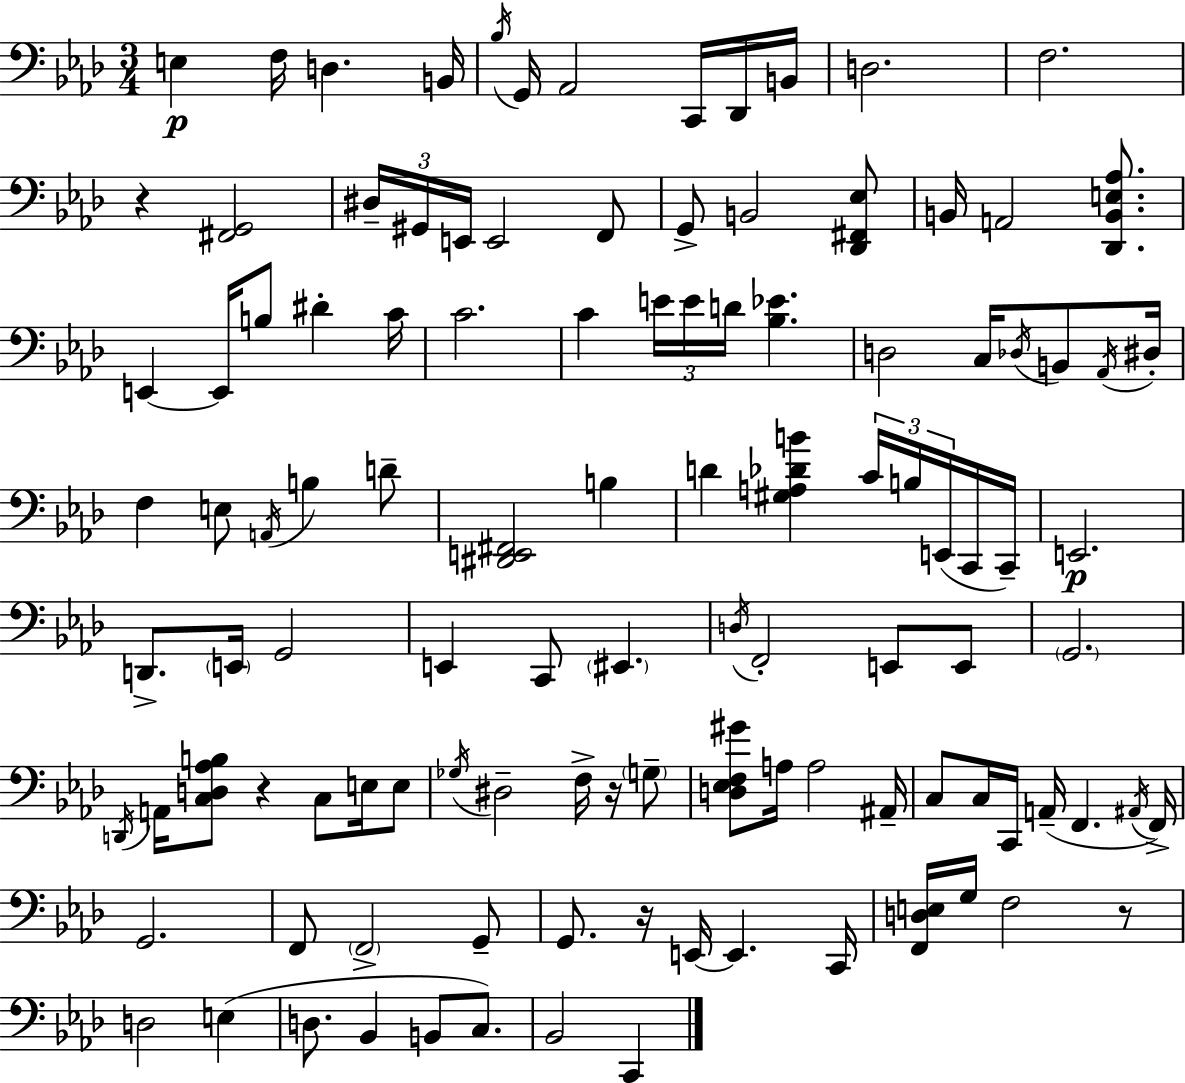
E3/q F3/s D3/q. B2/s {Bb3/s} G2/s Ab2/h C2/s Db2/s B2/s D3/h. F3/h. R/q [F#2,G2]/h 3(D#3/s G#2/s E2/s) E2/h F2/e G2/e B2/h [Db2,F#2,Eb3]/e B2/s A2/h [Db2,B2,E3,Ab3]/e. E2/q E2/s B3/e D#4/q C4/s C4/h. C4/q 3(E4/s E4/s D4/s) [Bb3,Eb4]/q. D3/h C3/s {Db3/s} B2/e {Ab2/s} D#3/s F3/q E3/e {A2/s} B3/q D4/e [D#2,E2,F#2]/h B3/q D4/q [G#3,A3,Db4,B4]/q 3(C4/s B3/s E2/s) C2/s C2/s E2/h. D2/e. E2/s G2/h E2/q C2/e E#2/q. {D3/s} F2/h E2/e E2/e G2/h. {D2/s} A2/s [C3,D3,Ab3,B3]/e R/q C3/e E3/s E3/e {Gb3/s} D#3/h F3/s R/s G3/e [D3,Eb3,F3,G#4]/e A3/s A3/h A#2/s C3/e C3/s C2/s A2/s F2/q. {A#2/s} F2/s G2/h. F2/e F2/h G2/e G2/e. R/s E2/s E2/q. C2/s [F2,D3,E3]/s G3/s F3/h R/e D3/h E3/q D3/e. Bb2/q B2/e C3/e. Bb2/h C2/q